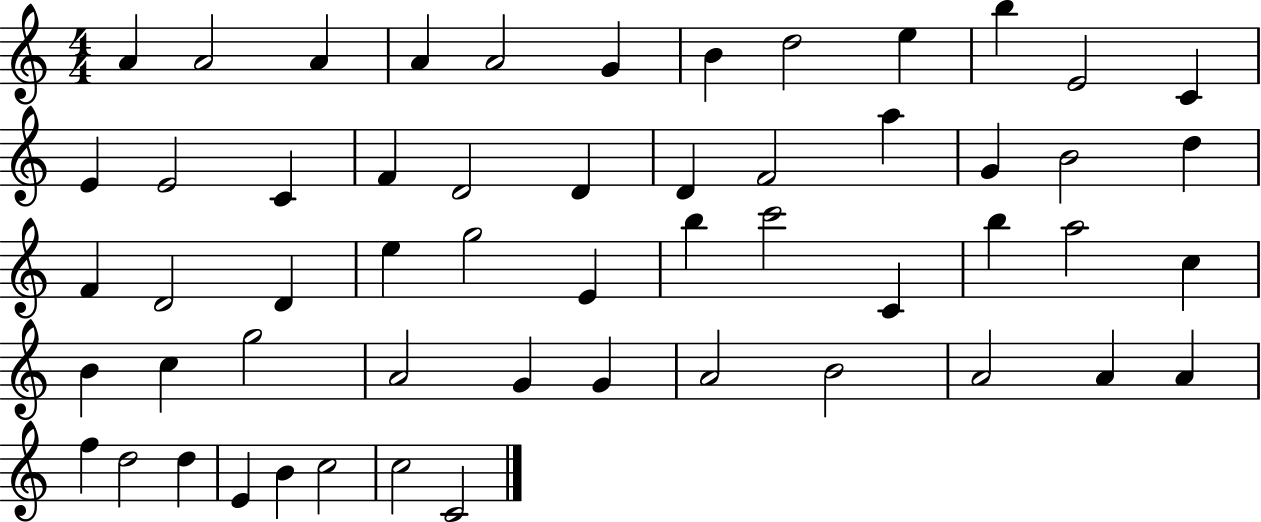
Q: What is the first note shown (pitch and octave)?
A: A4